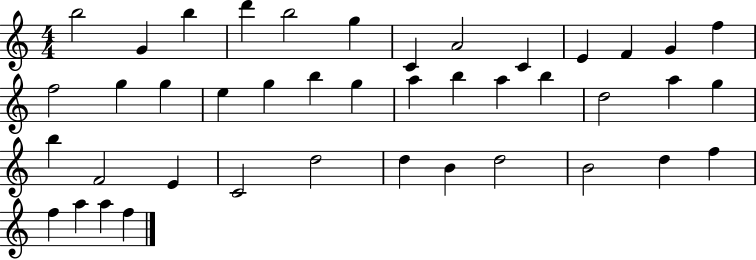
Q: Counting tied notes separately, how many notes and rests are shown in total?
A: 42